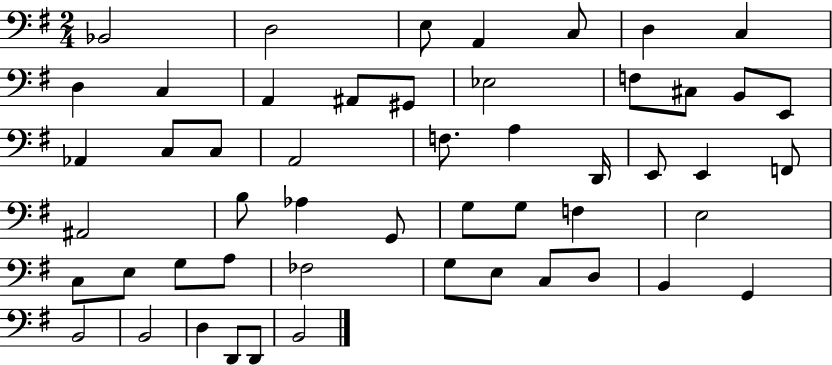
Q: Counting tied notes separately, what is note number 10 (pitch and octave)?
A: A2